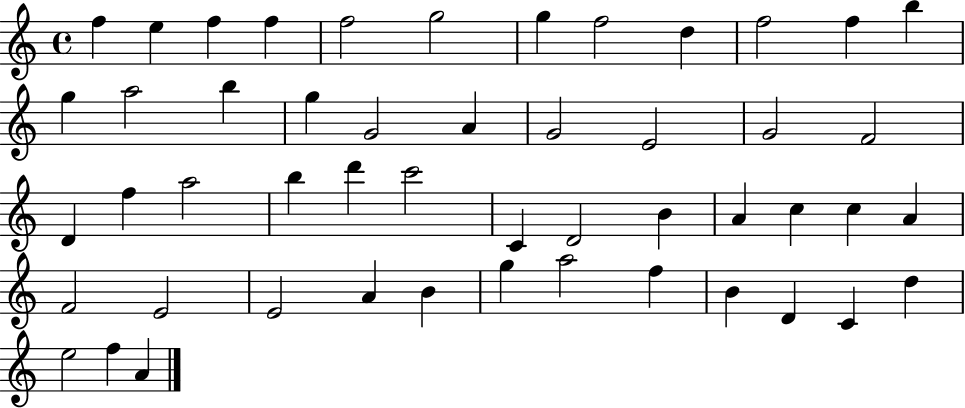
{
  \clef treble
  \time 4/4
  \defaultTimeSignature
  \key c \major
  f''4 e''4 f''4 f''4 | f''2 g''2 | g''4 f''2 d''4 | f''2 f''4 b''4 | \break g''4 a''2 b''4 | g''4 g'2 a'4 | g'2 e'2 | g'2 f'2 | \break d'4 f''4 a''2 | b''4 d'''4 c'''2 | c'4 d'2 b'4 | a'4 c''4 c''4 a'4 | \break f'2 e'2 | e'2 a'4 b'4 | g''4 a''2 f''4 | b'4 d'4 c'4 d''4 | \break e''2 f''4 a'4 | \bar "|."
}